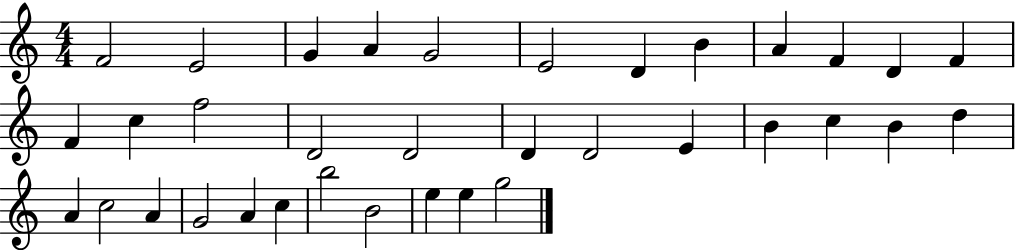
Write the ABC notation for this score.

X:1
T:
M:4/4
L:1/8
K:C
F4 E4 | G2 A2 G4 | E4 D2 B2 | A2 F2 D2 F2 |
F2 c2 f4 | D4 D4 | D2 D4 E2 | B2 c2 B2 d2 |
A2 c4 A2 | G4 A2 c2 | b4 B4 | e2 e2 g4 |]